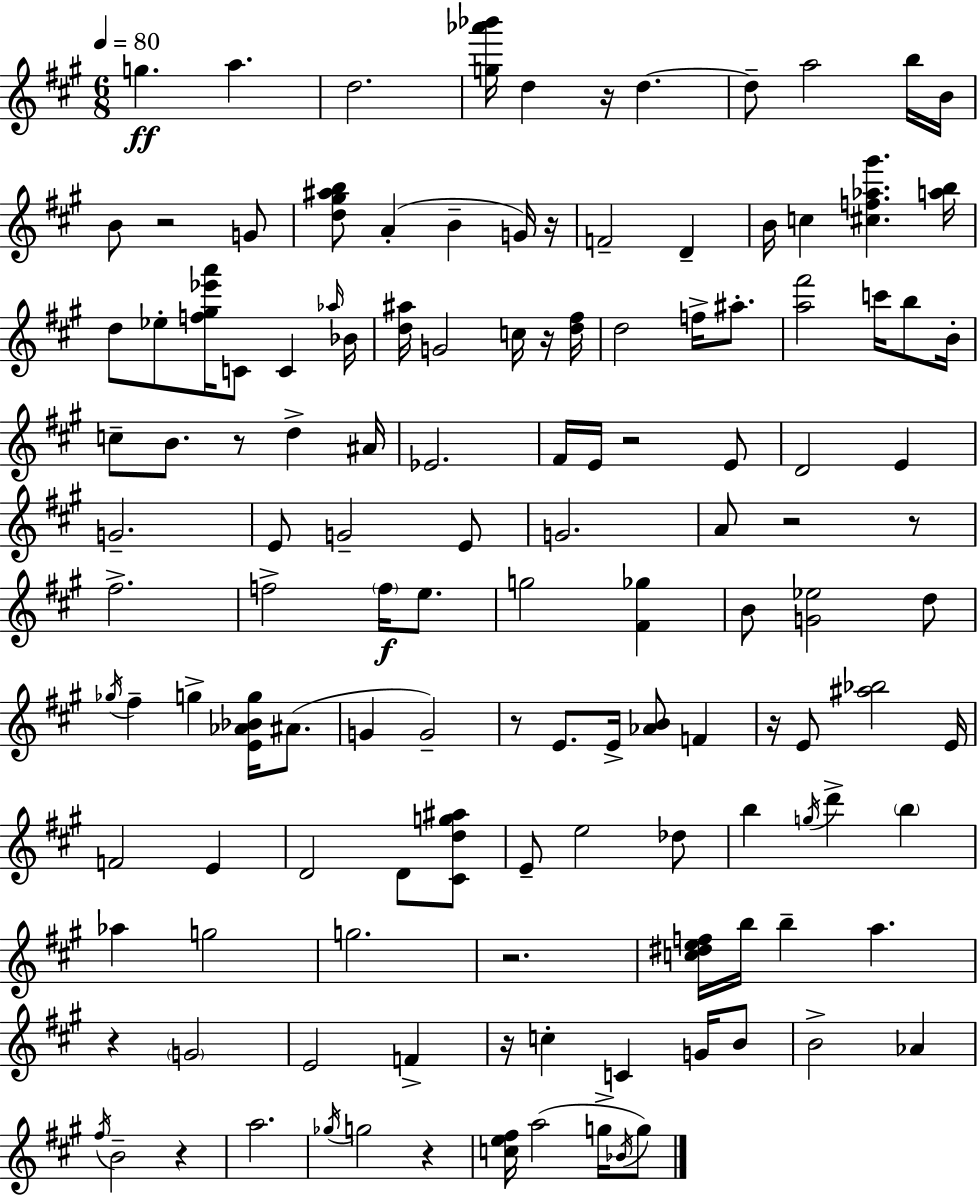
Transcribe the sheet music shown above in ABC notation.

X:1
T:
M:6/8
L:1/8
Q:1/4=80
K:A
!ff!=g3 a3 | d6 | [=g_a'_b']/2 d2 z/2 d3- | !tenuto!d a4 b/2 B/2 |
B z4 =G | [dg^ab] (.=A2 !tenuto!B2 =G/2) z/2 | !tenuto!=F4 !tenuto!D2 | B/2 =c2 [^c=f_ag']3 [=ab]/2 |
d ._e [=fg_e'a']/2 =C =C2 {_a/2} _B/2 | [d^a]/2 =G4 =c/2 z/2 [df]/2 | d4 !accent!=f/2 .^a3/2 | [af']4 =c'/2 b .B/2 |
!tenuto!=c B3/2 z !accent!d2 ^A/2 | _E6 | F/2 E/2 z4 E | D4 E2 |
!tenuto!=G6 | E !tenuto!=G4 E | =G6 | A z4 z |
!accent!f6 | !accent!=f4 !f!=f/2 e3/2 | =g4 [F_g]2 | B [=G_e]4 d |
{/_g/2} !tenuto!f2 !accent!=g2 [E_A_B=g]/2 (^A3/2 | =G2 !tenuto!=G4) | z E3/2 !accent!E/2 [_AB] =F2 | z/2 E [^a_b]4 E/2 |
=F4 E2 | D4 D [Cd=g^a] | !tenuto!E e4 _d | b2 {/=g/2} !accent!d'2 b2 |
_a2 =g4 | =g6 | z6 | [=c^de=f]/2 b/2 !tenuto!b2 a3 |
z2 =G4 | E4 !accent!=F2 | z/2 .=c2 =C2 =G/2 B | !accent!B4 _A2 |
{/f/2} !tenuto!B4 z2 | a6 | {/_g/2} =g4 z2 | [=cef]/2 (a4 !accent!=g/2 {/_B/2} =g) |]